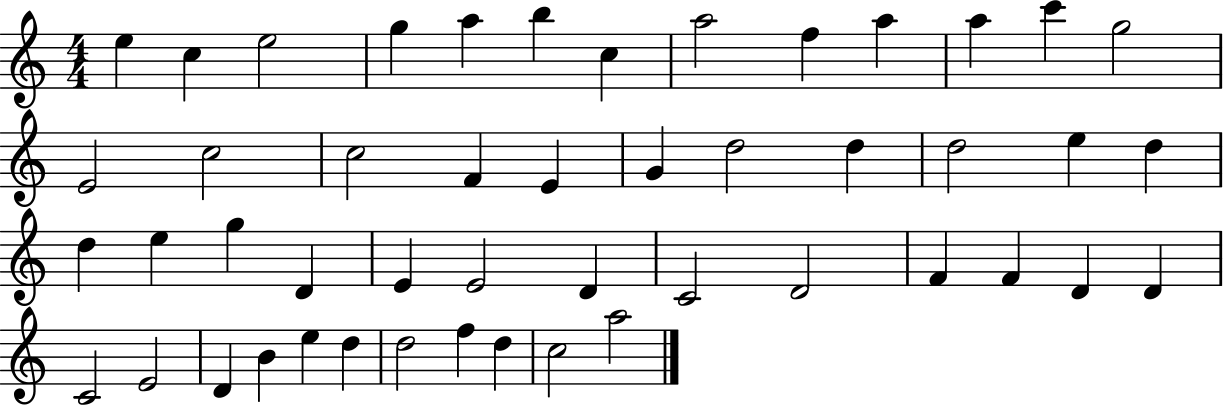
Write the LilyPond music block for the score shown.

{
  \clef treble
  \numericTimeSignature
  \time 4/4
  \key c \major
  e''4 c''4 e''2 | g''4 a''4 b''4 c''4 | a''2 f''4 a''4 | a''4 c'''4 g''2 | \break e'2 c''2 | c''2 f'4 e'4 | g'4 d''2 d''4 | d''2 e''4 d''4 | \break d''4 e''4 g''4 d'4 | e'4 e'2 d'4 | c'2 d'2 | f'4 f'4 d'4 d'4 | \break c'2 e'2 | d'4 b'4 e''4 d''4 | d''2 f''4 d''4 | c''2 a''2 | \break \bar "|."
}